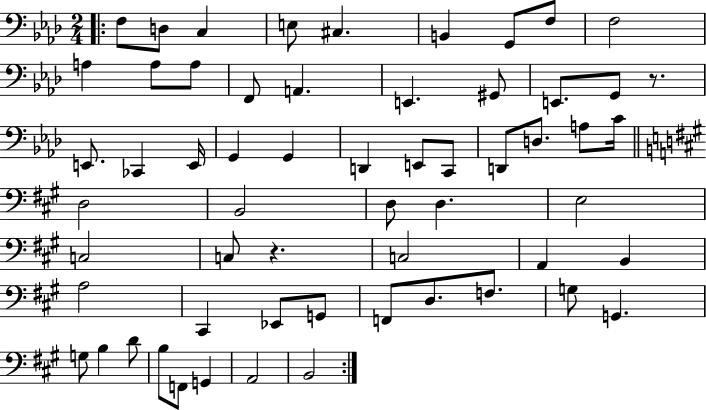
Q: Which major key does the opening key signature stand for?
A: Ab major